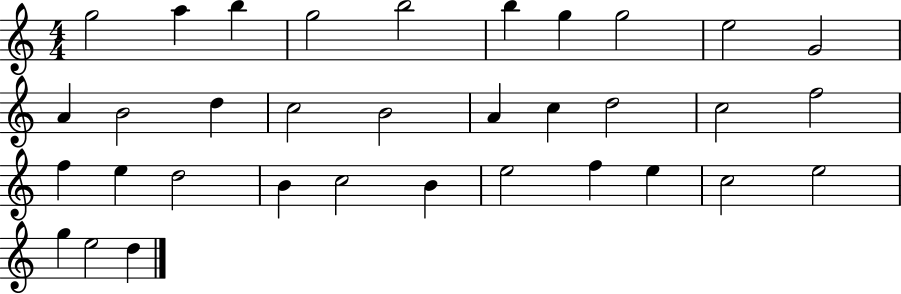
{
  \clef treble
  \numericTimeSignature
  \time 4/4
  \key c \major
  g''2 a''4 b''4 | g''2 b''2 | b''4 g''4 g''2 | e''2 g'2 | \break a'4 b'2 d''4 | c''2 b'2 | a'4 c''4 d''2 | c''2 f''2 | \break f''4 e''4 d''2 | b'4 c''2 b'4 | e''2 f''4 e''4 | c''2 e''2 | \break g''4 e''2 d''4 | \bar "|."
}